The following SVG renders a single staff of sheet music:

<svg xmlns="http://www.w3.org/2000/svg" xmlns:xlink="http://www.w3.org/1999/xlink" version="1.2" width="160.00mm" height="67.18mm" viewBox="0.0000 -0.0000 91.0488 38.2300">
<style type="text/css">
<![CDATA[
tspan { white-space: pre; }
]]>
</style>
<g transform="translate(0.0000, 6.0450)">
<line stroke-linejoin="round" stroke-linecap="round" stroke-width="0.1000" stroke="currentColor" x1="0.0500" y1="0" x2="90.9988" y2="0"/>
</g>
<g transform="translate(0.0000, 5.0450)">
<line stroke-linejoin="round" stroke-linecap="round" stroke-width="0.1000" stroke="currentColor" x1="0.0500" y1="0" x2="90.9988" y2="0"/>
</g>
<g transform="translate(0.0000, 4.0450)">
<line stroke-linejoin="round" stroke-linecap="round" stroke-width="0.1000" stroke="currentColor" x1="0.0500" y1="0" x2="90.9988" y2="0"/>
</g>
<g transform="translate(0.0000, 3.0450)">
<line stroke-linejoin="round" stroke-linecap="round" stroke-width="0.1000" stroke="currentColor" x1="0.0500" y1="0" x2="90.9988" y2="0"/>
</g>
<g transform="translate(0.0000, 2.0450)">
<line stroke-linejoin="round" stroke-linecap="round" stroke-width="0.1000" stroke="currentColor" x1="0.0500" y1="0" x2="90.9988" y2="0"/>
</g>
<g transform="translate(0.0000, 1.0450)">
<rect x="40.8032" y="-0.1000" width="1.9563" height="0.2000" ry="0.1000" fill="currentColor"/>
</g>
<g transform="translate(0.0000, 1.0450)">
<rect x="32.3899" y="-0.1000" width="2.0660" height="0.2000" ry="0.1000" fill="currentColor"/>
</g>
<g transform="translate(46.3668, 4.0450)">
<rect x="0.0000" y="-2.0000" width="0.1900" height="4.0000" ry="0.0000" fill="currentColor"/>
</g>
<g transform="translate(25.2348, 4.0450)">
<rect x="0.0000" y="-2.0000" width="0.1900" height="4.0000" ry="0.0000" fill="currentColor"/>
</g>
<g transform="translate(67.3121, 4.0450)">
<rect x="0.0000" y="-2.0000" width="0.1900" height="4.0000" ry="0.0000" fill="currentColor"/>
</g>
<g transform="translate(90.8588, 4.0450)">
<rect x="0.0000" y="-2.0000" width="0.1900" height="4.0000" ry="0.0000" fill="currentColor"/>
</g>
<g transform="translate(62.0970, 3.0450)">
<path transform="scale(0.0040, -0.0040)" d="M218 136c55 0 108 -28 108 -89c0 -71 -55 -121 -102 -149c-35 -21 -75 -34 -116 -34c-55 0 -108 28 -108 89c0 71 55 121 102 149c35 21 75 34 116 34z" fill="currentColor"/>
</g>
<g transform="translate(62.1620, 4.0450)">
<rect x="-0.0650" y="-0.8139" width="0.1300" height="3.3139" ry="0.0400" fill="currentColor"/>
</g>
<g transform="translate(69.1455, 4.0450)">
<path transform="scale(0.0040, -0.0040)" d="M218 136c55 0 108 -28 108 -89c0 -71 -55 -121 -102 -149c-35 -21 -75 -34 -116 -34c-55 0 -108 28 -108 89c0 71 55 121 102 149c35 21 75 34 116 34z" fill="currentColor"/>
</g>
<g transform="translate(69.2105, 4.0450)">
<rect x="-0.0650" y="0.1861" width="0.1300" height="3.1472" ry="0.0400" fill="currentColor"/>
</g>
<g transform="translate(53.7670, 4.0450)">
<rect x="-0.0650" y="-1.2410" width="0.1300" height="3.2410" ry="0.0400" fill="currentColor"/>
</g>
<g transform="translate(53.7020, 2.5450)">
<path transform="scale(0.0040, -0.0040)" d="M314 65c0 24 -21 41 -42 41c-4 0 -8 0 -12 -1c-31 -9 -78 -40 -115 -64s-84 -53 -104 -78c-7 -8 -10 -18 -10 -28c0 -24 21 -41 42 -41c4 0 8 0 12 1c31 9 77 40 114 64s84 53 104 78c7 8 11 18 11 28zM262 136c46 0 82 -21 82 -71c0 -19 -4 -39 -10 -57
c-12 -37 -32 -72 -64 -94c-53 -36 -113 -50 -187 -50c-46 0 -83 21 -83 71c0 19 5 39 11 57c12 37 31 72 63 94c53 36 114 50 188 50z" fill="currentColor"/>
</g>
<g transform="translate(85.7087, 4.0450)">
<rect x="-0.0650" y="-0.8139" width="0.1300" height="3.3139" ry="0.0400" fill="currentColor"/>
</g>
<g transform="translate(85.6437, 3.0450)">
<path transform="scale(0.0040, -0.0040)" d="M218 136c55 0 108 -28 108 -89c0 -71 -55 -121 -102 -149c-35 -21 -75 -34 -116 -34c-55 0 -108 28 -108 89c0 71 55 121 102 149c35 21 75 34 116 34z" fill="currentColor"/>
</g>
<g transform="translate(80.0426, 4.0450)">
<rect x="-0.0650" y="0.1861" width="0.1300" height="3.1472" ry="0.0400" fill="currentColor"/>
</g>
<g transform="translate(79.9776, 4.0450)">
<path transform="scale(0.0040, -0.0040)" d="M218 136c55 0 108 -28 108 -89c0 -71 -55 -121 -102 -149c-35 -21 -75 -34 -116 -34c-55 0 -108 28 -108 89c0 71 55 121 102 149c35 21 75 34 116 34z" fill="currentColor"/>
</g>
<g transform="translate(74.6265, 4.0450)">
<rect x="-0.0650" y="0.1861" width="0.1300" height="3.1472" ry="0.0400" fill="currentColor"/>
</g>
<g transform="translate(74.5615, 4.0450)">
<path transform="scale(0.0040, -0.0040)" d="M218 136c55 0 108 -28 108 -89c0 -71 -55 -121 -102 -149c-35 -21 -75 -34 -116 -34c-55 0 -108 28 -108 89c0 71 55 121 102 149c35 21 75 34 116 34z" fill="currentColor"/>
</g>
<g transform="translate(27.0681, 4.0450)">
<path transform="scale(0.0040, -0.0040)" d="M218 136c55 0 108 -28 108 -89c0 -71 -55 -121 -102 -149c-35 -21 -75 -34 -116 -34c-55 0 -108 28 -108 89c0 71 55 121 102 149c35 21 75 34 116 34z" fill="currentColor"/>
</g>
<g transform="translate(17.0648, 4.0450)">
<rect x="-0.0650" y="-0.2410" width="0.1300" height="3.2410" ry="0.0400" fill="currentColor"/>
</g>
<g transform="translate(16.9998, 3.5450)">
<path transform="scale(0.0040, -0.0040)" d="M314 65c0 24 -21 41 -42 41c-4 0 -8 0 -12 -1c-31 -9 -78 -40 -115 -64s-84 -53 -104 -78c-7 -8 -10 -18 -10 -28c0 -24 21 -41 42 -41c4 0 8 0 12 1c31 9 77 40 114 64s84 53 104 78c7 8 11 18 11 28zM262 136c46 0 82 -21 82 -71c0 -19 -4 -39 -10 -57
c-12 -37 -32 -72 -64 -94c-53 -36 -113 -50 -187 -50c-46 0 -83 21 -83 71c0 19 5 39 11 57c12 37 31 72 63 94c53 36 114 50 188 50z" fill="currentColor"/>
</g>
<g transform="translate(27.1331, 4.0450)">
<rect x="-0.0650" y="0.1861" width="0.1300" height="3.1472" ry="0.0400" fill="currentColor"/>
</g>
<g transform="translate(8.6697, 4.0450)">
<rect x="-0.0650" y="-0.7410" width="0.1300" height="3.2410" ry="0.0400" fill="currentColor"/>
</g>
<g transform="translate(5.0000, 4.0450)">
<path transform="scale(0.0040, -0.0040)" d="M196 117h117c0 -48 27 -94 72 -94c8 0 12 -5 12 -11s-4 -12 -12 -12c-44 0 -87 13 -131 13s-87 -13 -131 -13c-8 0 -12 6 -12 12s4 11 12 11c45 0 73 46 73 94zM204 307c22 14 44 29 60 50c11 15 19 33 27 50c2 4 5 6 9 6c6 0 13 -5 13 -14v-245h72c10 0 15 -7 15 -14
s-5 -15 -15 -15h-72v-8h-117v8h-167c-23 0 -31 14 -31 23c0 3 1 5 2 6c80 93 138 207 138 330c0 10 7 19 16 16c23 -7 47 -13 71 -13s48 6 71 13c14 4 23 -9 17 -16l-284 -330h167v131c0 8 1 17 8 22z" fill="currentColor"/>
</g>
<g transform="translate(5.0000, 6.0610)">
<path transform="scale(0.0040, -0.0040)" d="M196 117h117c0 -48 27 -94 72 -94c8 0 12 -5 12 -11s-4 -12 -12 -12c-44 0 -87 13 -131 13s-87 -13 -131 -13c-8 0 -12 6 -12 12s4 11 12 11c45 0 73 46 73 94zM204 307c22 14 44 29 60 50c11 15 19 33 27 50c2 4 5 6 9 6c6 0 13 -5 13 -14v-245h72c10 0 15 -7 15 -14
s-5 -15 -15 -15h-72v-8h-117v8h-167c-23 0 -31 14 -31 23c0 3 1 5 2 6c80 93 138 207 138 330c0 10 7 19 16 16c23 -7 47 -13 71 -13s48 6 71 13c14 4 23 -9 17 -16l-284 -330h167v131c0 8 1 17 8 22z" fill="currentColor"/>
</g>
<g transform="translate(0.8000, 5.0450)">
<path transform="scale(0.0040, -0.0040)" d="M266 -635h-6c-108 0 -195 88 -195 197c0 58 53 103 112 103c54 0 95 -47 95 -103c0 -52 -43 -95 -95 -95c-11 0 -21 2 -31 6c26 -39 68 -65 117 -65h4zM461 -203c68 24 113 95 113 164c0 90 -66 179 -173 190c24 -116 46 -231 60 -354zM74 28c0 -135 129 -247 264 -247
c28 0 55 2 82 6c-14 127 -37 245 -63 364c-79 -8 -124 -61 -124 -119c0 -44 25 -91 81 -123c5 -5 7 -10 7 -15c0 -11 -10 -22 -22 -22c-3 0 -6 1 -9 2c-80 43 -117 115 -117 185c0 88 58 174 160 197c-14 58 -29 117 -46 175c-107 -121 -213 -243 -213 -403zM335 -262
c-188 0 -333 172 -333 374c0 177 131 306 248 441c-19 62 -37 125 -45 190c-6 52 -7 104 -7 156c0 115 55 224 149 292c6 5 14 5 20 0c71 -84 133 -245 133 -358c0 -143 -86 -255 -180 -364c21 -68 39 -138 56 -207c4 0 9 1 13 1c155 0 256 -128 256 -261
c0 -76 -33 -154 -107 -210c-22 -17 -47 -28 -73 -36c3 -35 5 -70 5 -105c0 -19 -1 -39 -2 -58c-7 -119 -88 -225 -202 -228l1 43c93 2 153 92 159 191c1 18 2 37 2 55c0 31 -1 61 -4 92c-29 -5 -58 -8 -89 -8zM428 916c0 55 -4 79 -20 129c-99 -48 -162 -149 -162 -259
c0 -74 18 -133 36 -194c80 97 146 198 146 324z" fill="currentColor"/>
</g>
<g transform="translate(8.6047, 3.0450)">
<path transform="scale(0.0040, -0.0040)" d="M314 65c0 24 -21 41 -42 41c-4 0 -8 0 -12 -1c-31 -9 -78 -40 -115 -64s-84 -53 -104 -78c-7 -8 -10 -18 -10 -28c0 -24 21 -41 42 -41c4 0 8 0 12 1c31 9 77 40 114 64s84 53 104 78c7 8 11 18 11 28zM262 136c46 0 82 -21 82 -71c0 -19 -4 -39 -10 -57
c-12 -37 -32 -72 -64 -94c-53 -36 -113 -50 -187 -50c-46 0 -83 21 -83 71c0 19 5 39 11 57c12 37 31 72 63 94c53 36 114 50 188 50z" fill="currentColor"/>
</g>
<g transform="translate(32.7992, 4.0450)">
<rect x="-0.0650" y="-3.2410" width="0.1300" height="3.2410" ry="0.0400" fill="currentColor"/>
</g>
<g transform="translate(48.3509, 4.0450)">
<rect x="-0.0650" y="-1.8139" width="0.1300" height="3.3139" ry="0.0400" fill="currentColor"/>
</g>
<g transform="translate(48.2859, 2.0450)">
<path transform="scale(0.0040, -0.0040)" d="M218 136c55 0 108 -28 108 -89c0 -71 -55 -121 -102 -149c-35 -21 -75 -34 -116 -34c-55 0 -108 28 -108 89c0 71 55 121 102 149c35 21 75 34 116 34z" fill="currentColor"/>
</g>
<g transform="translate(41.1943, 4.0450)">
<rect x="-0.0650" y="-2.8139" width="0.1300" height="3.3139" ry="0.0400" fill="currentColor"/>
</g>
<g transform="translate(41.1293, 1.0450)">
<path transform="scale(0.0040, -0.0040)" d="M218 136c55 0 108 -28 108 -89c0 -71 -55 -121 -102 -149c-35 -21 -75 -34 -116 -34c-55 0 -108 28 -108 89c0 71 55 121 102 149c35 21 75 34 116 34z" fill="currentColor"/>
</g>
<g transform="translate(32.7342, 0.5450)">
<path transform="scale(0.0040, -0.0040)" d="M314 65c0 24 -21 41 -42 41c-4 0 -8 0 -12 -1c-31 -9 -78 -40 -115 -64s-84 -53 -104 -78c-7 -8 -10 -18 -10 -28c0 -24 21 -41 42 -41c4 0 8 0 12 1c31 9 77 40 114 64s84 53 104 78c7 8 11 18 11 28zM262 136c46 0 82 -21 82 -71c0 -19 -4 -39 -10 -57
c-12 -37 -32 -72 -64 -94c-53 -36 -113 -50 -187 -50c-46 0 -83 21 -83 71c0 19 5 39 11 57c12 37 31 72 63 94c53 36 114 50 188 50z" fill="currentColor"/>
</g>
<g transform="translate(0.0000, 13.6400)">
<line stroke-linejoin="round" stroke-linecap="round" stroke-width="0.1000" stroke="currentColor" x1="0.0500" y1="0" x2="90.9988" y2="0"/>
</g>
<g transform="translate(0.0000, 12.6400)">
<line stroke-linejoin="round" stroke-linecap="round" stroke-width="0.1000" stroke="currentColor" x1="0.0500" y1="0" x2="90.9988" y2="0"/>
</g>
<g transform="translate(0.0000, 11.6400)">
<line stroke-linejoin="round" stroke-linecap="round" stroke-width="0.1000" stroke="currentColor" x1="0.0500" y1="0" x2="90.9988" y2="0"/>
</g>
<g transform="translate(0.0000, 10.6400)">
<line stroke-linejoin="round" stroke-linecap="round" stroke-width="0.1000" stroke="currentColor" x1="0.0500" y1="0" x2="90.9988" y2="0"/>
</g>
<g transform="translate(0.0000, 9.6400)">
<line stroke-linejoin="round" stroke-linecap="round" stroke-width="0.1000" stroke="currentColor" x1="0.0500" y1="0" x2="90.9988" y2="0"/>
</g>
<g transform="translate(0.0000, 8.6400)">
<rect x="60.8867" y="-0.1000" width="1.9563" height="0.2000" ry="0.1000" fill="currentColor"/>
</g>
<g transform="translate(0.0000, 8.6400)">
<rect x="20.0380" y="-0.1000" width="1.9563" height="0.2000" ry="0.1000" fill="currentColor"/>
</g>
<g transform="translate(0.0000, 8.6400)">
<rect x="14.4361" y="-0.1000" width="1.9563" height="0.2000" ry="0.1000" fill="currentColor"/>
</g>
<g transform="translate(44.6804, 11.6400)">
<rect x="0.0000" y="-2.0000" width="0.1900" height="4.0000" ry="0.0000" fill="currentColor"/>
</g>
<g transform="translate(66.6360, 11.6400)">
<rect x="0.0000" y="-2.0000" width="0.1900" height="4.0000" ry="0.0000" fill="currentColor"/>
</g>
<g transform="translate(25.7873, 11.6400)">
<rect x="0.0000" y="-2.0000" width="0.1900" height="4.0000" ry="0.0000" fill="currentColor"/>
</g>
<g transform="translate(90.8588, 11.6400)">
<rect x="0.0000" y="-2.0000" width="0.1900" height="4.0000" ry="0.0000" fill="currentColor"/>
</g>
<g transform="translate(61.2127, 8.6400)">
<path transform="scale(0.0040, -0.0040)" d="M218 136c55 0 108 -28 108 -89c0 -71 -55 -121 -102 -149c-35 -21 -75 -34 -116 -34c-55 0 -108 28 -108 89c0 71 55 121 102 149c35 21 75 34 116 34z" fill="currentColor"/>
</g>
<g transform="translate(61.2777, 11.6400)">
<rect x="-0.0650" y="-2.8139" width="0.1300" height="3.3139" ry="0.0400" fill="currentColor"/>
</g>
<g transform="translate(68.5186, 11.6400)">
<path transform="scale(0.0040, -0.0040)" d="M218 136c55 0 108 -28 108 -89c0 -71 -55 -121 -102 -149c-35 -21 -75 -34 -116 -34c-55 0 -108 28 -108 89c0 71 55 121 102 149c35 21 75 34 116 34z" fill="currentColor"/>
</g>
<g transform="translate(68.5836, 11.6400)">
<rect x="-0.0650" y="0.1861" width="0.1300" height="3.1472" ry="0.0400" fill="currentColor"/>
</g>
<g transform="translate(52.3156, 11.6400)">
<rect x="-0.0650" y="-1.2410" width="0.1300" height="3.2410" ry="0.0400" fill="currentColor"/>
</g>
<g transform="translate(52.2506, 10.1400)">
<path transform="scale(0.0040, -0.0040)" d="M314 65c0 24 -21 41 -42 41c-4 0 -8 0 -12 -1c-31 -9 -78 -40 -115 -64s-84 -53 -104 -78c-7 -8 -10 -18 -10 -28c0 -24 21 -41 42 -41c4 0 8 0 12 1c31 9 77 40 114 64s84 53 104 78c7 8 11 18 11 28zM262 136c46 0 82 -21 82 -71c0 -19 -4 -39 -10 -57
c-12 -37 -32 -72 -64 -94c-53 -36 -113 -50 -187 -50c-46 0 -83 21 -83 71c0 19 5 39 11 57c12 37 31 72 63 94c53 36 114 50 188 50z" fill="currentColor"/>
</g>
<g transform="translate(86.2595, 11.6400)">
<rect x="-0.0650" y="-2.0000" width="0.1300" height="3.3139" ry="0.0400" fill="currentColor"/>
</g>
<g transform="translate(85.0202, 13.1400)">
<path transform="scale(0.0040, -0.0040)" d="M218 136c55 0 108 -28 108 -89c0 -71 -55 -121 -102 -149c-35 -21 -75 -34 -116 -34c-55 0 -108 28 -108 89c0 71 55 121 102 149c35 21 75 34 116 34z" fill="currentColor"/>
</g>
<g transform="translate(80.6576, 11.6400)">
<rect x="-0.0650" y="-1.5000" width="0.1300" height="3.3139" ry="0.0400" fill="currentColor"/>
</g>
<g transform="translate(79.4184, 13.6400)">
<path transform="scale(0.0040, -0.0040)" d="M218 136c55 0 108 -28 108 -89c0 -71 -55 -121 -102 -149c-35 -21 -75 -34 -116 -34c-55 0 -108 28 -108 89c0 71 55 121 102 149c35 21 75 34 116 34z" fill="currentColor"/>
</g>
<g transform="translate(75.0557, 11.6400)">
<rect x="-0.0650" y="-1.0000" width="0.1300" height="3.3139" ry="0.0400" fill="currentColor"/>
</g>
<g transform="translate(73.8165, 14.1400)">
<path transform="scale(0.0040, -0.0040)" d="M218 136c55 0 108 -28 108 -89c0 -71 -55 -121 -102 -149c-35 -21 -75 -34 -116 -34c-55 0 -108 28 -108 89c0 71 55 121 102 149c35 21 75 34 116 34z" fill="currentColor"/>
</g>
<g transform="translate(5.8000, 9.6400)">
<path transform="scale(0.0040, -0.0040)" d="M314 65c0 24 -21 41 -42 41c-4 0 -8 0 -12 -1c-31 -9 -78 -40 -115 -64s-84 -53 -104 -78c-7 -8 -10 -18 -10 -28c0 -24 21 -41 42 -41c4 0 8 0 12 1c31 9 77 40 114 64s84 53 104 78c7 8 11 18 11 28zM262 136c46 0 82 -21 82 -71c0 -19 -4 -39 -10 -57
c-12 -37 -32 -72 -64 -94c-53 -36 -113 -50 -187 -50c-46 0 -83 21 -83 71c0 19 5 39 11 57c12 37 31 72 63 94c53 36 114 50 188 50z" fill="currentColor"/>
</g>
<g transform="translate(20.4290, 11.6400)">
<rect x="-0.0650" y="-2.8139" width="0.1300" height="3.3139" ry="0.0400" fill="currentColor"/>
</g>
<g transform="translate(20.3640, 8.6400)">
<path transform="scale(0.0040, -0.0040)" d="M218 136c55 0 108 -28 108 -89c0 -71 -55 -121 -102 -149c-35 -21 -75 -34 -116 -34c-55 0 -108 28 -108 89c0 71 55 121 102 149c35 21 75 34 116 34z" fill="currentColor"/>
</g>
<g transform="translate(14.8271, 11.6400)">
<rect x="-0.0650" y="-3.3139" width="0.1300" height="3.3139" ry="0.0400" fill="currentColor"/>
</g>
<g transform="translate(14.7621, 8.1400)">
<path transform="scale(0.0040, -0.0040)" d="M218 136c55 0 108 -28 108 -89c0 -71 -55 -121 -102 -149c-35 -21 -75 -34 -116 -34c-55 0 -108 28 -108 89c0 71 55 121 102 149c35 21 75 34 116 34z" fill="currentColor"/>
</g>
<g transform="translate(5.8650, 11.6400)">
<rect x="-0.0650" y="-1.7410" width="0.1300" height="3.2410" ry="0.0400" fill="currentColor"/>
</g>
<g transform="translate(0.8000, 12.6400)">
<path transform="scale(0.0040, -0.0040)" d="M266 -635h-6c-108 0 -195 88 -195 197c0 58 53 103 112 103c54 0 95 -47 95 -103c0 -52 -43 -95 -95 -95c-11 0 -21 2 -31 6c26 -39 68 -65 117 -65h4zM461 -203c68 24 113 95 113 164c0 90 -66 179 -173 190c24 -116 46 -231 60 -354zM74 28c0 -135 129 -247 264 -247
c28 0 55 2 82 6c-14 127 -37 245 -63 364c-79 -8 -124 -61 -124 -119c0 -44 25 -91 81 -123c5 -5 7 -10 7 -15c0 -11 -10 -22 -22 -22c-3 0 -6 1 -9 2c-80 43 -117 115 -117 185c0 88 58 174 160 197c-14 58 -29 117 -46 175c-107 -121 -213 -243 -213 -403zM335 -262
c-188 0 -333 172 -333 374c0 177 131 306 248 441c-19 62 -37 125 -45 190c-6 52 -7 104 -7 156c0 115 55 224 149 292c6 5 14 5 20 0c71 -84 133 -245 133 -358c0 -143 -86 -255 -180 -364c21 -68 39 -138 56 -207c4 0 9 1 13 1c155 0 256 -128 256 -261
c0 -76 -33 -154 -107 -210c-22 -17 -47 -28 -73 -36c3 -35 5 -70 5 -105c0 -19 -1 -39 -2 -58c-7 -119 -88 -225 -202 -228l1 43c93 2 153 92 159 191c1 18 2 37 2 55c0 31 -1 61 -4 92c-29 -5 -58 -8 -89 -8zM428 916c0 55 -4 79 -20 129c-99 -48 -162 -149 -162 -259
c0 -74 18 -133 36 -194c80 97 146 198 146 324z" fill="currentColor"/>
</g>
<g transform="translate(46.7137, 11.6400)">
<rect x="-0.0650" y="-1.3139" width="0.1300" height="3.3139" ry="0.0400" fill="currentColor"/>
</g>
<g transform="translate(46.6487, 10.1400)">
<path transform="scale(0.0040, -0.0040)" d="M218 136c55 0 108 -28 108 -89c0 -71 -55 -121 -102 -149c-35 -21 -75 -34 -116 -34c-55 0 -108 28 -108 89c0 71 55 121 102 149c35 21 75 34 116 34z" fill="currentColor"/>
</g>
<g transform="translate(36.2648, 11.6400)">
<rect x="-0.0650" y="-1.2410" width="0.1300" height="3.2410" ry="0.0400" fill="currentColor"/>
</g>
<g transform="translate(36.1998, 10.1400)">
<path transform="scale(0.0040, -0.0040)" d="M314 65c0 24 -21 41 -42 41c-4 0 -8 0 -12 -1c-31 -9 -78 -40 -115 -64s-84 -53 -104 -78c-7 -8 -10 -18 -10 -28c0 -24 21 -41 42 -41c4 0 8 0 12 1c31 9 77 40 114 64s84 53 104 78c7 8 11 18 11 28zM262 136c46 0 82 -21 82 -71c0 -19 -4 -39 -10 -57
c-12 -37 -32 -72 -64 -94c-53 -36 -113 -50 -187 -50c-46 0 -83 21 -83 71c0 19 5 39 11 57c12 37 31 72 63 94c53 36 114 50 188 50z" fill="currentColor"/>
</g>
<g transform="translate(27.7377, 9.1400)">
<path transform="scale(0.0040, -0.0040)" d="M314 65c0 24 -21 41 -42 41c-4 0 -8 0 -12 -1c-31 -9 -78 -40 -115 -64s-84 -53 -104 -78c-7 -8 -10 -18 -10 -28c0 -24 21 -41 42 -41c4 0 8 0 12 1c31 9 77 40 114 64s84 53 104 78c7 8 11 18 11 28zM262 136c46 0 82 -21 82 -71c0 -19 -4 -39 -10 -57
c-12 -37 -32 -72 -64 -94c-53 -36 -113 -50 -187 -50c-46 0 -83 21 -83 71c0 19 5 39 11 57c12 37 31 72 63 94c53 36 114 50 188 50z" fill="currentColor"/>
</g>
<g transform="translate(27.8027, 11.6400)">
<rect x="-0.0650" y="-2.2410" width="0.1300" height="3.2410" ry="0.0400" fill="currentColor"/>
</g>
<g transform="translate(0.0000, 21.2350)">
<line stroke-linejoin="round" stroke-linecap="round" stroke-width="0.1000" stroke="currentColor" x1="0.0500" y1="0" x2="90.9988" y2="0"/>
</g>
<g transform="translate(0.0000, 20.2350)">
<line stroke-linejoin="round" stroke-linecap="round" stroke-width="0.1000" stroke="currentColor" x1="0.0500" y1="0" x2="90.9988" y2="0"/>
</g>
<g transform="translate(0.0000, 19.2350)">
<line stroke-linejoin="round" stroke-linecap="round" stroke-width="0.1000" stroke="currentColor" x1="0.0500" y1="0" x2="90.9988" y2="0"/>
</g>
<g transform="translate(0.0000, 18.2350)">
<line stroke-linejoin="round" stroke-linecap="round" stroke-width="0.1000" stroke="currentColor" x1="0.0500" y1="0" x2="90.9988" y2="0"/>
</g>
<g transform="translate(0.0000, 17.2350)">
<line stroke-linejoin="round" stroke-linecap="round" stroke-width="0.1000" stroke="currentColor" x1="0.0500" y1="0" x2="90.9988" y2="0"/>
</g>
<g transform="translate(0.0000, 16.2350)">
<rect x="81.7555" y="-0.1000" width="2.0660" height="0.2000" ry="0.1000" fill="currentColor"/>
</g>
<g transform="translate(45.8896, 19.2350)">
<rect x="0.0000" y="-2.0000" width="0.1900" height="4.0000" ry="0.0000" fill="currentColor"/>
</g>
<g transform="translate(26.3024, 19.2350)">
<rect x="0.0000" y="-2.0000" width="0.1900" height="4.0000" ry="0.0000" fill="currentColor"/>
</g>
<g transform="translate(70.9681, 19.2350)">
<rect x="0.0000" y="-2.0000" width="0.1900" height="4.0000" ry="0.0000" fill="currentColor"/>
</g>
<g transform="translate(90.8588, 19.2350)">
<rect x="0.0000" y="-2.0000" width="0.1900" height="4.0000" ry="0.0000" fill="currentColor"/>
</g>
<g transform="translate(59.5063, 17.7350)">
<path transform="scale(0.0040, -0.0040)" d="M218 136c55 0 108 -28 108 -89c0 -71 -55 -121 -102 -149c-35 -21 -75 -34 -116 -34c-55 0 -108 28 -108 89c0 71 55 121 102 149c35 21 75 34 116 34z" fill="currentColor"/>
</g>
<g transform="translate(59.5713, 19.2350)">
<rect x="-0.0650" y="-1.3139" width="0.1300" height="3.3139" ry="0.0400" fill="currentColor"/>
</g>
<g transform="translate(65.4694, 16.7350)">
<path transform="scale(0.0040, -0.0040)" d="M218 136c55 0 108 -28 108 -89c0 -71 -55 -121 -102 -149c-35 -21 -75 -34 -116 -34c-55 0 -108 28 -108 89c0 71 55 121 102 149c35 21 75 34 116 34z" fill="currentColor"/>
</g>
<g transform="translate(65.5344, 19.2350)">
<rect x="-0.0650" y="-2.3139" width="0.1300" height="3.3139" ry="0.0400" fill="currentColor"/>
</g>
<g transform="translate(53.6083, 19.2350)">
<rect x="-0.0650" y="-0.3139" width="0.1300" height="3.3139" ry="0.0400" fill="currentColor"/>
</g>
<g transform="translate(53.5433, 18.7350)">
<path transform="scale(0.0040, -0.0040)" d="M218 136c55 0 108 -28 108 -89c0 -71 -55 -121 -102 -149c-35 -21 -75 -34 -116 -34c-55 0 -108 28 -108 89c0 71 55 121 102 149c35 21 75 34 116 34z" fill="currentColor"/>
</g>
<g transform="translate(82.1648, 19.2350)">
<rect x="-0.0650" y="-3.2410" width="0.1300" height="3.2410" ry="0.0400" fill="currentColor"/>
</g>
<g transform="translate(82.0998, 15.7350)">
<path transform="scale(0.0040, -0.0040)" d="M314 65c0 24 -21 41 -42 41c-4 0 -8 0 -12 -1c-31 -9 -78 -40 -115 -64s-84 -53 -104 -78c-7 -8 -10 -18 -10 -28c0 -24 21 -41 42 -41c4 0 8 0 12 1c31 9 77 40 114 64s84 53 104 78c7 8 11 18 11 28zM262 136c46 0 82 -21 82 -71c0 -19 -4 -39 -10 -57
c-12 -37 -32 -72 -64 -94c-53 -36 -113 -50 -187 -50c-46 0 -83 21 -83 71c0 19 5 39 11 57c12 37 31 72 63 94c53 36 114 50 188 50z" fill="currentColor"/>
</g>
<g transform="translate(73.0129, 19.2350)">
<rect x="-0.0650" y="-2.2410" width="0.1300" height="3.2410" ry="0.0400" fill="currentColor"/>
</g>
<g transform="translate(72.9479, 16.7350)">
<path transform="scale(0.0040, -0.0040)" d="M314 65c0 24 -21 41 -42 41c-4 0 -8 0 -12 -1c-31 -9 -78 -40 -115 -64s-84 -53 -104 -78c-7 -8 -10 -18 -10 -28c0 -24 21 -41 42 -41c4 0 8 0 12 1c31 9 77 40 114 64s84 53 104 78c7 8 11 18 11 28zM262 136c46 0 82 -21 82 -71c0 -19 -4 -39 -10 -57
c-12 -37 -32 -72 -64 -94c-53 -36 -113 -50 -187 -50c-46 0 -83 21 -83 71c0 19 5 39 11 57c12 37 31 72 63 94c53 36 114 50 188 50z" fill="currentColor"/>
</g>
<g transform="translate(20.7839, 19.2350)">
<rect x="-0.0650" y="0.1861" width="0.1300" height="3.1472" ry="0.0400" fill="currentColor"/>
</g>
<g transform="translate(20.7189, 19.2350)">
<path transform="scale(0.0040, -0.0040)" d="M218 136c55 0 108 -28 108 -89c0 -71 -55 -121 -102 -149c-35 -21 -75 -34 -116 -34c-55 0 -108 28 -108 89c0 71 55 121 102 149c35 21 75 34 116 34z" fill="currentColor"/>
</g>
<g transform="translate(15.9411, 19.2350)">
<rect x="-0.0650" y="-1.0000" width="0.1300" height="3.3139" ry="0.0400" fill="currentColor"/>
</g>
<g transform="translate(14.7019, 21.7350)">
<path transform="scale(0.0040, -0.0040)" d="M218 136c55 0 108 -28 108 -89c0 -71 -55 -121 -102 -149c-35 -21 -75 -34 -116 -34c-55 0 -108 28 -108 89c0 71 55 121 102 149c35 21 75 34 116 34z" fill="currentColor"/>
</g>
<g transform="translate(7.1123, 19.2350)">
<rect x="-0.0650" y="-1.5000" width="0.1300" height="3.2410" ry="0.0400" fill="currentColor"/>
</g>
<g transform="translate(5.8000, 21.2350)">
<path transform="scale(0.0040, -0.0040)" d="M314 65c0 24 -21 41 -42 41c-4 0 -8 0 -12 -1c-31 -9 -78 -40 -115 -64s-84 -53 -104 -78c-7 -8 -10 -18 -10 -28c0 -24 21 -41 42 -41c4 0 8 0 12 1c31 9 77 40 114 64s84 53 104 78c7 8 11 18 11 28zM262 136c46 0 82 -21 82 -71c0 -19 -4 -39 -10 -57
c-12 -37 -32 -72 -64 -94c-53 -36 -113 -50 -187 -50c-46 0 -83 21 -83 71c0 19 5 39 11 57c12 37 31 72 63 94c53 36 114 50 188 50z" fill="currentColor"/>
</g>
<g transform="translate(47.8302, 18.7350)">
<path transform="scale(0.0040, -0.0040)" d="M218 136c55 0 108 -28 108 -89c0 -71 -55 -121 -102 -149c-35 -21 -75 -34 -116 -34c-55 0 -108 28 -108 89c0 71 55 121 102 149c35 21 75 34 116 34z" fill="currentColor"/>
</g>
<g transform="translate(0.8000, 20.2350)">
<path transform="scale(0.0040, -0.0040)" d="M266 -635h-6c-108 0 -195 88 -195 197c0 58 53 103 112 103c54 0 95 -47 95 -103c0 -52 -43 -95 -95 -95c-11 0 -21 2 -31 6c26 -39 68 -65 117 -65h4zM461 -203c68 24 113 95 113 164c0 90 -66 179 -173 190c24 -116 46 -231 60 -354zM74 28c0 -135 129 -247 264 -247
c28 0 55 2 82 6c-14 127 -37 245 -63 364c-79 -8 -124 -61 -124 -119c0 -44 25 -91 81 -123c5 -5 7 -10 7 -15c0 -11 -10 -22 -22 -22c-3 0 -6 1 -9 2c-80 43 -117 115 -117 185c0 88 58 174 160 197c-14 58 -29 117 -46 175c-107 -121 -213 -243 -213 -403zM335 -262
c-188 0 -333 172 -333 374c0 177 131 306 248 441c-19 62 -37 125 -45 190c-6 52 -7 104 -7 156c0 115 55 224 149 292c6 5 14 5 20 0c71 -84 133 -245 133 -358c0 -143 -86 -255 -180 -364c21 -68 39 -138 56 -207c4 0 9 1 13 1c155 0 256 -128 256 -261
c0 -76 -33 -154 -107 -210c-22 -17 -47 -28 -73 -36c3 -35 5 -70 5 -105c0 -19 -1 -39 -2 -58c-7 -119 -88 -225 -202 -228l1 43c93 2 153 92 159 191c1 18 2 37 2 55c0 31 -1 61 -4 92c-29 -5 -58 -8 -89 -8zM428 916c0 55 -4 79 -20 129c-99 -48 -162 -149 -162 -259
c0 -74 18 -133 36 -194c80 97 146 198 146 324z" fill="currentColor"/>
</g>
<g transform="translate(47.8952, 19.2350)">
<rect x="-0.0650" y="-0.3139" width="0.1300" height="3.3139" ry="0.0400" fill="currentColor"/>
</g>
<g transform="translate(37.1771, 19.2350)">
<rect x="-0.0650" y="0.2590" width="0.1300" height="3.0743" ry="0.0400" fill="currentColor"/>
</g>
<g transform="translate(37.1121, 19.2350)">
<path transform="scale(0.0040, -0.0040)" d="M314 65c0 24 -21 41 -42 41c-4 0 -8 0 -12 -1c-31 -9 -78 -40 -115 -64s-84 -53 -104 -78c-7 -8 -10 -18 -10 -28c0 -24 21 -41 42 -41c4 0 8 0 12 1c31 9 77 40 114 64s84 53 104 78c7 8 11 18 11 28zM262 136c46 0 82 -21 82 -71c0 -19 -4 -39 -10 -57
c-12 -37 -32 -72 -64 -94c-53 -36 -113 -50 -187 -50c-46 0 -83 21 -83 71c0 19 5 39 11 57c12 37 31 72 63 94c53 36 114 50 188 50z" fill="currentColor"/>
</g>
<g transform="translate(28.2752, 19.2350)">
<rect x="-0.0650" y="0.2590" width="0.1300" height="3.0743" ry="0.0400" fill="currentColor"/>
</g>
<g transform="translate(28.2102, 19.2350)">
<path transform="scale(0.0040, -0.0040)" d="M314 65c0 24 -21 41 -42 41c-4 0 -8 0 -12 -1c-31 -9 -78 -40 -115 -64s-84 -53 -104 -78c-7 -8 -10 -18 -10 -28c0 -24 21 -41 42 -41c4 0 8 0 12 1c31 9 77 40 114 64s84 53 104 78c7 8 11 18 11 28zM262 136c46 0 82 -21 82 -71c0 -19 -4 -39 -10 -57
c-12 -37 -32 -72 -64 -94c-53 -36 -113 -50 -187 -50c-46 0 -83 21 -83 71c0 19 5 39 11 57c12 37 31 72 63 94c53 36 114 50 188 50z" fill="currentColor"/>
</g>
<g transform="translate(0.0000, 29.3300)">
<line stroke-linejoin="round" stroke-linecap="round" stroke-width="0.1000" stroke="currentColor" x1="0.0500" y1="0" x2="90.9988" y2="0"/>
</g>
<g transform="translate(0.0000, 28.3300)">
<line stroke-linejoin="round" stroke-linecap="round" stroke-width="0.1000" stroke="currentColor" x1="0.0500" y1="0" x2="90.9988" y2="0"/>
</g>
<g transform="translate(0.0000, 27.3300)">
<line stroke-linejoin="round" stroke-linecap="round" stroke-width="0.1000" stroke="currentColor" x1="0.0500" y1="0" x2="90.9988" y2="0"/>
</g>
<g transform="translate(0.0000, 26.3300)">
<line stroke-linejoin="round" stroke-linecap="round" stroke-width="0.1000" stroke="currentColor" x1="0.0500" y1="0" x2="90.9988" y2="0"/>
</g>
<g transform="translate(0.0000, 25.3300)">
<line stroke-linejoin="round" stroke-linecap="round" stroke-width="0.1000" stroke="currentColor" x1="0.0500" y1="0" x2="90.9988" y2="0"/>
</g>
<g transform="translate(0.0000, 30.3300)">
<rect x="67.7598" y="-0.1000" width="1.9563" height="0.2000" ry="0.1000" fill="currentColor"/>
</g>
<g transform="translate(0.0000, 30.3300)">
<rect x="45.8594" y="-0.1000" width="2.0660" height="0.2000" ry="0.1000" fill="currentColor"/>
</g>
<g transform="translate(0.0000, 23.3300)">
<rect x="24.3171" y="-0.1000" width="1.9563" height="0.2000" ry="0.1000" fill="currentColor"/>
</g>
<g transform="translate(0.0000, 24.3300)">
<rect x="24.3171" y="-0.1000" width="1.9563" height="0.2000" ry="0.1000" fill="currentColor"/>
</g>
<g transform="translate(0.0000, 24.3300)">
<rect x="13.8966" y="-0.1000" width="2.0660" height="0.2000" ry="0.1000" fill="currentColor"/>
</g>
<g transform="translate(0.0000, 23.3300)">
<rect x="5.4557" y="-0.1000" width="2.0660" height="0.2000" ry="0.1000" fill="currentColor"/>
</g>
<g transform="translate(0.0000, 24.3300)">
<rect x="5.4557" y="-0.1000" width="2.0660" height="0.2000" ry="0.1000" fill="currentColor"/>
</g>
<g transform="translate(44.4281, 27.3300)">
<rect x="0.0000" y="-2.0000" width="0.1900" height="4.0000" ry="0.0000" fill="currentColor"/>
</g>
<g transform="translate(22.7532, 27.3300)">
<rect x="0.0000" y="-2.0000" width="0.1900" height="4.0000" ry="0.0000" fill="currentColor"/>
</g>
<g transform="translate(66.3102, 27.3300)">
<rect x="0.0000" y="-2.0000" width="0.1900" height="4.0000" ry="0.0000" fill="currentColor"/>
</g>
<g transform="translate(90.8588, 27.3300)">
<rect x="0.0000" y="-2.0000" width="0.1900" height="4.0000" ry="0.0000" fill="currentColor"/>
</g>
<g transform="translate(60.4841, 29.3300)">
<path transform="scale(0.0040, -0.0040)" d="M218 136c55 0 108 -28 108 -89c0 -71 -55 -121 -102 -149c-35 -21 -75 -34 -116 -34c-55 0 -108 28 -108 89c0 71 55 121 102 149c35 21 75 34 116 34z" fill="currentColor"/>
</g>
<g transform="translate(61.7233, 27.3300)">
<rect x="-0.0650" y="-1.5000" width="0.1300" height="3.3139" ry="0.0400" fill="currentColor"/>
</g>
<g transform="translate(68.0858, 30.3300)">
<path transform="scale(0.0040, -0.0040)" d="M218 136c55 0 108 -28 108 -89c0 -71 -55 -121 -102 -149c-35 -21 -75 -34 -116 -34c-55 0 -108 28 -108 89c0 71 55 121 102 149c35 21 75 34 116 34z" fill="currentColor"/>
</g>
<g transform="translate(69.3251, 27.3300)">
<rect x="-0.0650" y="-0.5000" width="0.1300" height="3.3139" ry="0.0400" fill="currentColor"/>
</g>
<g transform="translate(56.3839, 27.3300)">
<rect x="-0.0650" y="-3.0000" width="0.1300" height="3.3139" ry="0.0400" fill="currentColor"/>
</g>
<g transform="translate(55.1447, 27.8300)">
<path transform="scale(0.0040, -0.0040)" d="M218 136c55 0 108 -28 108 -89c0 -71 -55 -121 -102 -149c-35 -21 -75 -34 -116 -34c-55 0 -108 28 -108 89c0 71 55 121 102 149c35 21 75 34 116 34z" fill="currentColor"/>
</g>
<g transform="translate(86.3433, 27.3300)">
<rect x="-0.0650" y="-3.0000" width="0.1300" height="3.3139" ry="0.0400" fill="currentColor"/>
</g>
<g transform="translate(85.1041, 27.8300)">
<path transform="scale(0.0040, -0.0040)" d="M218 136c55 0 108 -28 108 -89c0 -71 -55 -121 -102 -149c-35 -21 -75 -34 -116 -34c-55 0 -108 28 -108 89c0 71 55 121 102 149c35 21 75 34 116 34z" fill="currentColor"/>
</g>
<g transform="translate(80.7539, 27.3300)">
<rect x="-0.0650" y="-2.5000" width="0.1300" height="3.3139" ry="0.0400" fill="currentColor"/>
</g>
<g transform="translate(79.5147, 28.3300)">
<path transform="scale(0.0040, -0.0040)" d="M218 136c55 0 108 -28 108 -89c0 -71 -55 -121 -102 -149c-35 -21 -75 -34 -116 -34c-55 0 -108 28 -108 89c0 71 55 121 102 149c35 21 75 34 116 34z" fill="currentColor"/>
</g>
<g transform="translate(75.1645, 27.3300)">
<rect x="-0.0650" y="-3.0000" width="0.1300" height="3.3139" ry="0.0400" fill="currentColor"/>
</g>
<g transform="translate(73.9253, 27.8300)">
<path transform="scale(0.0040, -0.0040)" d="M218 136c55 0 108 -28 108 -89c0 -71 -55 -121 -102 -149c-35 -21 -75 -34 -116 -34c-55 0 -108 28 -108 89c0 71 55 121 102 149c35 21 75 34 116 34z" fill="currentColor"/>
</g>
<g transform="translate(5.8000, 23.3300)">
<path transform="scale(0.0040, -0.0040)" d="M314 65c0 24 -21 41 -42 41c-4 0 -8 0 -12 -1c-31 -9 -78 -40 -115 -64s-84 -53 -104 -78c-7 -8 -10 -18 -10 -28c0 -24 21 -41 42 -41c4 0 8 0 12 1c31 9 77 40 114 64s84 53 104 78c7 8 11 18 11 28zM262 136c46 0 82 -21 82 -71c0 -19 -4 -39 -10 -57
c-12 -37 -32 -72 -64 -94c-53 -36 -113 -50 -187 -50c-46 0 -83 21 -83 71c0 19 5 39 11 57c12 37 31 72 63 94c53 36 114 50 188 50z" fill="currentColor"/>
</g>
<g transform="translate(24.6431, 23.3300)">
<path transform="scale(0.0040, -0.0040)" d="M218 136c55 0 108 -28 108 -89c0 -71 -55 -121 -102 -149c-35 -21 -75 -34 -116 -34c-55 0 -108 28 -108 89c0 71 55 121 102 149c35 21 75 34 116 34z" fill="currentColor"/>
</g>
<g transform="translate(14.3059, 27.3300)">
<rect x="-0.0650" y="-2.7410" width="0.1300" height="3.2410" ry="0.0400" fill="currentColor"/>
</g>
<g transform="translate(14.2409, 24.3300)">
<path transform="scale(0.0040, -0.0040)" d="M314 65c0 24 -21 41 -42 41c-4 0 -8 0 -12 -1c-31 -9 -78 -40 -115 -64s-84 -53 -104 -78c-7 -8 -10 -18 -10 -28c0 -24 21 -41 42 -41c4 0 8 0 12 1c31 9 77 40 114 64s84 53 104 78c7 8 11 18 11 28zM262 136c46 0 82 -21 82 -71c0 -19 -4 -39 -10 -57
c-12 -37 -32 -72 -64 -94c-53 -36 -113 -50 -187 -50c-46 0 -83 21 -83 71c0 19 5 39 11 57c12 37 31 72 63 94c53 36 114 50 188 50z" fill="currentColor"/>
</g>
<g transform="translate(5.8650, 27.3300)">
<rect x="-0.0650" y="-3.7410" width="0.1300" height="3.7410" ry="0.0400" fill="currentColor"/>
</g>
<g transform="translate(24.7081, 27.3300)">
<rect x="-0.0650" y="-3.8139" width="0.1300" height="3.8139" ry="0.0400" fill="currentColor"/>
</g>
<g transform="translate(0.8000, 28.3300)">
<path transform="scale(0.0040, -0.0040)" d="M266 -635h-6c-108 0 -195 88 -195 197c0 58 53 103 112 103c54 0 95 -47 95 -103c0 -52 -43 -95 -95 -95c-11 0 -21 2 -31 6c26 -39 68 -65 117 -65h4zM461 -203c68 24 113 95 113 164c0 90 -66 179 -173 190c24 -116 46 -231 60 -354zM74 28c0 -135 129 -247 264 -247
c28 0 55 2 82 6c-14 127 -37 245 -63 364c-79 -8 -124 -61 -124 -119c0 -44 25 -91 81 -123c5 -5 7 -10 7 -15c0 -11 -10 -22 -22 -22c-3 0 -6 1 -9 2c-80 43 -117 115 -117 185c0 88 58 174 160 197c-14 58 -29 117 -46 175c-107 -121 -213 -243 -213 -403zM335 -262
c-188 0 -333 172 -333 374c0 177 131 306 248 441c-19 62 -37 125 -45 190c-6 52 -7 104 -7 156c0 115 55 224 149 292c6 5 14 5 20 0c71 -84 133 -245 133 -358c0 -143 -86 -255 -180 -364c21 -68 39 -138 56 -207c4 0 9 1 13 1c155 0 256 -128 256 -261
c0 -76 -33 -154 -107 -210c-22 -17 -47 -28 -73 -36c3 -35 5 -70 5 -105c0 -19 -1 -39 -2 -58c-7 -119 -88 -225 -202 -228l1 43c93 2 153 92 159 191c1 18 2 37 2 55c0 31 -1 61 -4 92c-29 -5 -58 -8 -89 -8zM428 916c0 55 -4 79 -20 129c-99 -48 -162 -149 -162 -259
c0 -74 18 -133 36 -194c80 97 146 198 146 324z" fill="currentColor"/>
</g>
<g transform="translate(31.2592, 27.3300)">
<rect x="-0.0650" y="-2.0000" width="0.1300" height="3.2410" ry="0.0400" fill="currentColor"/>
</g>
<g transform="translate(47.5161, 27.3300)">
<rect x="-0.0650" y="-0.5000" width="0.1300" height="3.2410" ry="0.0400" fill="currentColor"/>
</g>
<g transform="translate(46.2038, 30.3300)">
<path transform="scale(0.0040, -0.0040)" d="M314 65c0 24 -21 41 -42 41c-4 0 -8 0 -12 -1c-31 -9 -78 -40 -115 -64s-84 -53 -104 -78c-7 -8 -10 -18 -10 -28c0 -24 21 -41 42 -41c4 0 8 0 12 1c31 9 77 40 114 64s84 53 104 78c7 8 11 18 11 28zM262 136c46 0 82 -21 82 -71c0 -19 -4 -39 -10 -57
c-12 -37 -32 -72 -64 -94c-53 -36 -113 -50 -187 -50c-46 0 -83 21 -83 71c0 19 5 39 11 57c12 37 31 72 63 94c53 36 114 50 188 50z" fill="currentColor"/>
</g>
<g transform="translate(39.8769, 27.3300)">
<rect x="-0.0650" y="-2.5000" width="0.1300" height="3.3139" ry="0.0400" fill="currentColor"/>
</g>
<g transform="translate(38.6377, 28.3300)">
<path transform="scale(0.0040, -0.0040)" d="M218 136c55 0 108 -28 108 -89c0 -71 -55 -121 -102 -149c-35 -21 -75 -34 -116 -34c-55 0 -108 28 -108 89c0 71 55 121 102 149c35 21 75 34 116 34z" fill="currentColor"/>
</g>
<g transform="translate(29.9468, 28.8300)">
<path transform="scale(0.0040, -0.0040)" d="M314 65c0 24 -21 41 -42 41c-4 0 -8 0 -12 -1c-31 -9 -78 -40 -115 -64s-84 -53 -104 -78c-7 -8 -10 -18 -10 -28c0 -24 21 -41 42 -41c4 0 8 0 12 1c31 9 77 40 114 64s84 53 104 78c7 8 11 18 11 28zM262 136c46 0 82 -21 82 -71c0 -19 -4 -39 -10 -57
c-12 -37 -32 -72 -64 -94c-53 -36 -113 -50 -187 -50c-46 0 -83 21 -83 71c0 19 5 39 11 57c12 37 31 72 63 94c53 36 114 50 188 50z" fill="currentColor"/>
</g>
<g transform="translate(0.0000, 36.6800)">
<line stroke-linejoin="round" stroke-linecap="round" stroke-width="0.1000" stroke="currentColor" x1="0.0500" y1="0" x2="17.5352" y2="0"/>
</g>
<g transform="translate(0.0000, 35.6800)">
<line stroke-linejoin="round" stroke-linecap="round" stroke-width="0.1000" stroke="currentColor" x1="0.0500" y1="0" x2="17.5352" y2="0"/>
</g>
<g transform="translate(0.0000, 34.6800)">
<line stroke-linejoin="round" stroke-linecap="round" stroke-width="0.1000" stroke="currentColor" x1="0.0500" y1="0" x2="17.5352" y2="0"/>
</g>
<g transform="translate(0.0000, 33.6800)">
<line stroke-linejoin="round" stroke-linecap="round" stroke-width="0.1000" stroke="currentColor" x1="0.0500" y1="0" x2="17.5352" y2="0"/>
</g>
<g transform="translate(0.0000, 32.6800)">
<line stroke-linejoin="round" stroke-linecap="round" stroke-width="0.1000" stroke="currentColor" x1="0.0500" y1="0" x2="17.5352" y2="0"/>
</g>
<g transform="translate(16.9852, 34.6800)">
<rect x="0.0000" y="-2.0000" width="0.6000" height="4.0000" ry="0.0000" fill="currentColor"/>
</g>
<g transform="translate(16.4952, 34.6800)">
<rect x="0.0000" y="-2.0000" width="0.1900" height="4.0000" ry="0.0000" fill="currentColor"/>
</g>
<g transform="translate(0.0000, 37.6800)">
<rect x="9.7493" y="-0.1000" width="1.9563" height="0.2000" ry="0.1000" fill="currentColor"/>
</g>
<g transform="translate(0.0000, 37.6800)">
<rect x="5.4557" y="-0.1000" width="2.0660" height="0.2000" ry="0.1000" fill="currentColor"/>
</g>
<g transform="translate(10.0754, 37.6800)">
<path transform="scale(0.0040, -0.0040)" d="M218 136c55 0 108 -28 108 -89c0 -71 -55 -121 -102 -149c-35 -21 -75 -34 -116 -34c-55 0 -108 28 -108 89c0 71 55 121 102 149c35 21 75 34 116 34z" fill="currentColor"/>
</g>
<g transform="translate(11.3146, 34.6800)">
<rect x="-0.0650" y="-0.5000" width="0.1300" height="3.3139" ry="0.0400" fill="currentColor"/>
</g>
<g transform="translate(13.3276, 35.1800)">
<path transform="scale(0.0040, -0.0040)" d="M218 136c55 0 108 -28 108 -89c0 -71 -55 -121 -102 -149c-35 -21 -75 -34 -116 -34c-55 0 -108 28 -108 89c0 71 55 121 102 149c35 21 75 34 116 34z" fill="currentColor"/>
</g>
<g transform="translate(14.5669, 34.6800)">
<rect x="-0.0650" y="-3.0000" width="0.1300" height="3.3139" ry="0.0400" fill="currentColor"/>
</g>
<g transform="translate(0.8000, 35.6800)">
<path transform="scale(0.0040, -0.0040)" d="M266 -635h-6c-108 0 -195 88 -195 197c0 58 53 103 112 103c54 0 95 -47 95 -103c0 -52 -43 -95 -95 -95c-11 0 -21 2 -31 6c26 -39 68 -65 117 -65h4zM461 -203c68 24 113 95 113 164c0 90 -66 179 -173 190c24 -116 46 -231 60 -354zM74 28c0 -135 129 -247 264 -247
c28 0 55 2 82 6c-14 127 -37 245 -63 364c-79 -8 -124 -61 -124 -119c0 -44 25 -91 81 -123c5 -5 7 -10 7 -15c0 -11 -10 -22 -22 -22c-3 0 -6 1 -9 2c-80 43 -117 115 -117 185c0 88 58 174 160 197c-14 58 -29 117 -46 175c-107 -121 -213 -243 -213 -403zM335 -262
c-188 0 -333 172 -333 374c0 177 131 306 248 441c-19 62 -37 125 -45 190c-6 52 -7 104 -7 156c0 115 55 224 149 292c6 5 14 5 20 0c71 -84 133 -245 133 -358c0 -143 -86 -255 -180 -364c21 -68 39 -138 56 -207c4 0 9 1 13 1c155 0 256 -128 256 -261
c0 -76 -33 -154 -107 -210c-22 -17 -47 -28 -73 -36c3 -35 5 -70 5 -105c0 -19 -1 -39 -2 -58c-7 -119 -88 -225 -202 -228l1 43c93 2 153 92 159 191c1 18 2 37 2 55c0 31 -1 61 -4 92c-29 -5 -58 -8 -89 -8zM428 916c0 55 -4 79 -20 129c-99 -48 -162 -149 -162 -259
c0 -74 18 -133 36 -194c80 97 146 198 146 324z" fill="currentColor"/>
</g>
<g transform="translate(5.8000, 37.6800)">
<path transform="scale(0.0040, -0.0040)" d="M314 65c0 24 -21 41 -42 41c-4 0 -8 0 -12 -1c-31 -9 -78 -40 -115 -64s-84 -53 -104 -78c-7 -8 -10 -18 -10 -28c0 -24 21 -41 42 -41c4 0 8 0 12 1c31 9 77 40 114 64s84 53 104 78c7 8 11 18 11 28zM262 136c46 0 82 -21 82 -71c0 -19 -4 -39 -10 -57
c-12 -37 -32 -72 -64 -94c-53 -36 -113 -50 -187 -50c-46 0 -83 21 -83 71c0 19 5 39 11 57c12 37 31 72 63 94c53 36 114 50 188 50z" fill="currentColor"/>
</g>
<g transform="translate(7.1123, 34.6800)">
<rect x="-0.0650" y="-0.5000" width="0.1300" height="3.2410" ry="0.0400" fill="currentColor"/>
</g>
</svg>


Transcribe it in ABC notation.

X:1
T:
M:4/4
L:1/8
K:C
d4 c4 | B2 b4 a2 | f2 e4 d2 | B2 B2 B2 d2 |
f4 b2 a2 | g4 e4 | e2 e4 a2 | B2 D2 E2 F2 |
E4 D2 B2 | B4 B4 | c2 c2 e2 g2 | g4 b4 |
c'4 a4 | c'2 F4 G2 | C4 A2 E2 | C2 A2 G2 A2 |
C4 C2 A2 |]